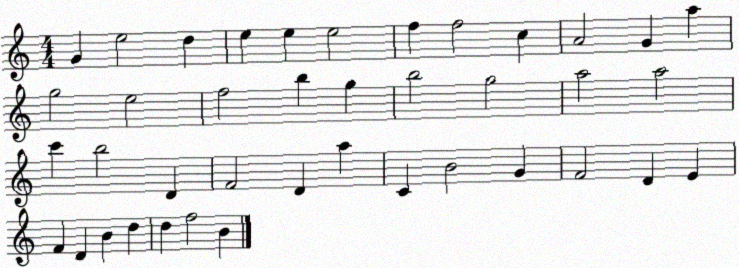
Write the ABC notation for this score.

X:1
T:
M:4/4
L:1/8
K:C
G2 e4 d2 | e2 e2 e4 | f2 f4 c2 | A4 G2 a2 |
g4 e4 | f4 b2 g2 | b4 g4 | a4 a4 |
c'2 b4 D2 | F4 D2 a2 | C2 B4 G2 | F4 D2 E2 |
F2 D2 B2 d2 | d2 f4 B2 |]